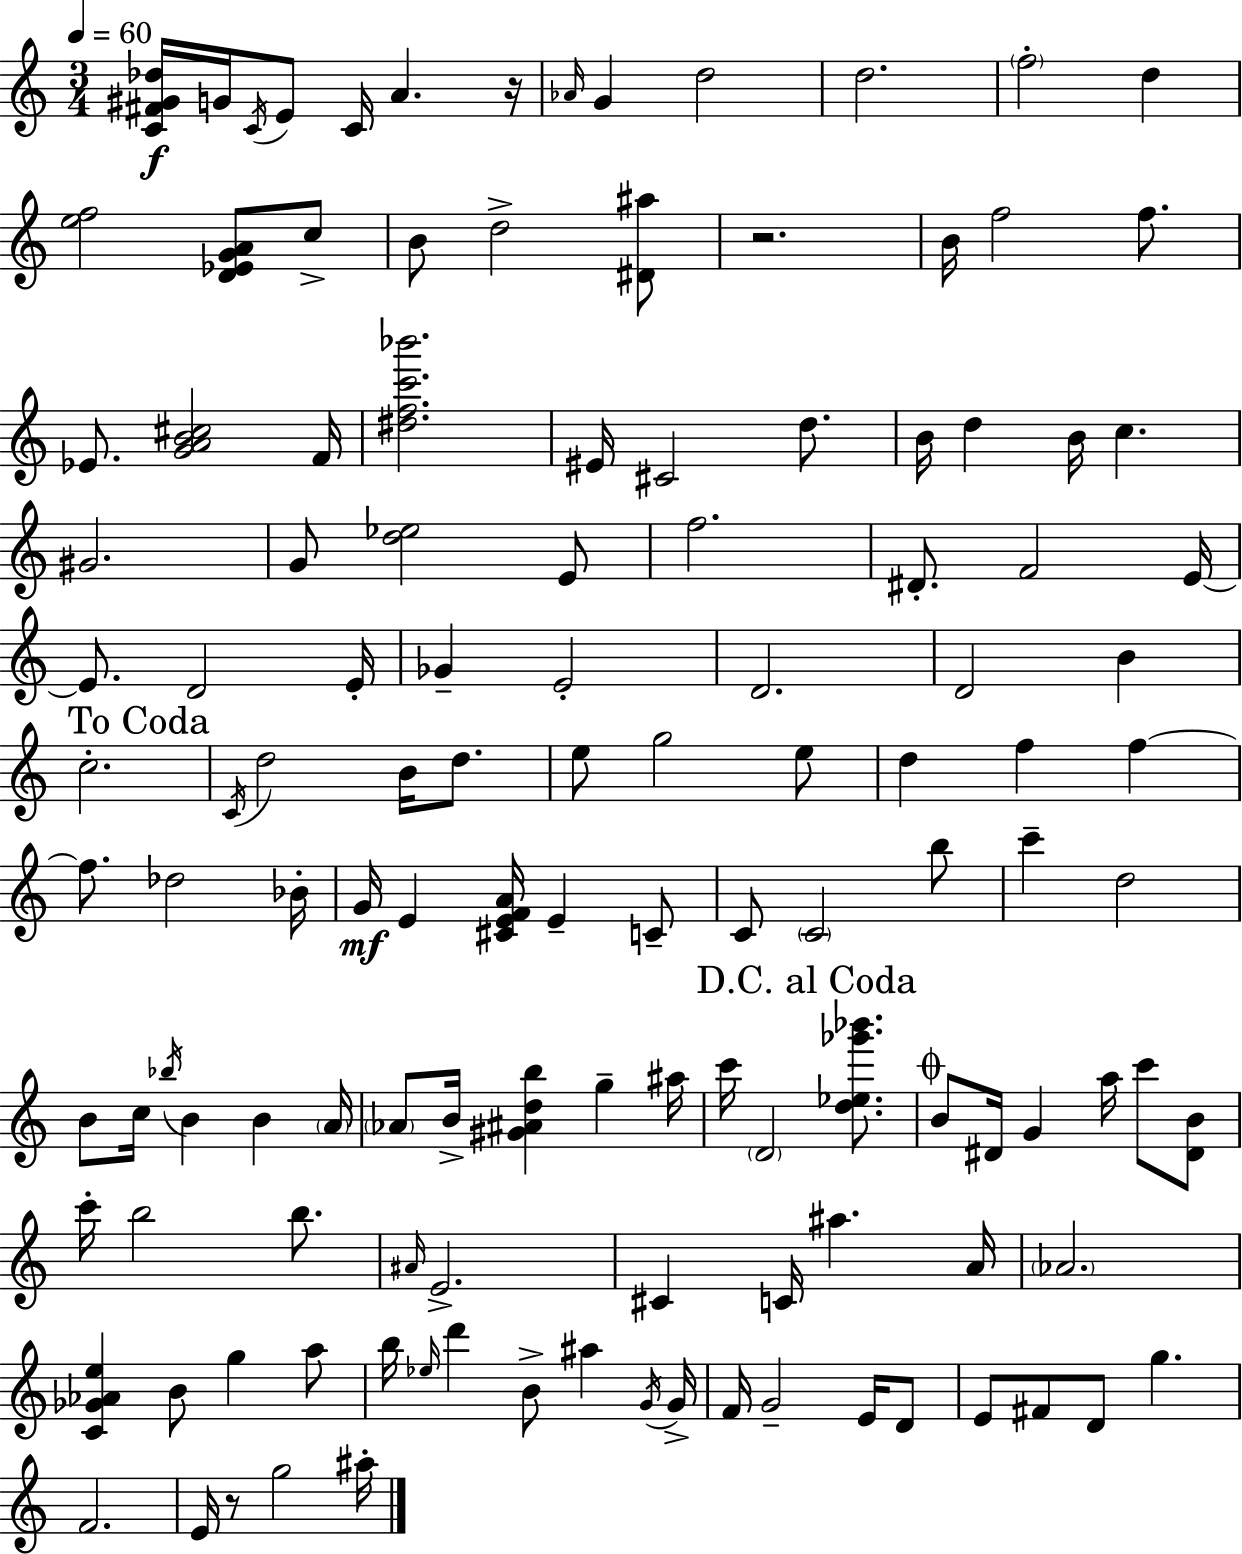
X:1
T:
M:3/4
L:1/8
Q:1/4=60
K:C
!f![C^F^G_d]/2 =G/2 {/C/2} E C/2 A3 z/2 | {_A/2} G2 d4 | d6 | .f4 d2 |
[ef]4 [D_EGA] !accent!c | B !accent!d4 [^D^a] | z6 | B/2 f4 f3/2 |
_E3/2 [GAB^c]4 F/2 | [^dfc'_b']6 | ^E/2 ^C4 d3/2 | B/2 d2 B/2 c3 |
^G6 | G [d_e]4 =E | f6 | .^D3/2 F4 E/2- |
E3/2 D4 .E/2 | !tenuto!_G2 .E4 | D6 | D4 B2 |
.c6 "^To Coda"| {/C/2} d4 B/2 d3/2 | e g4 e | d2 f2 f2- |
f3/2 _d4 ._B/2 | !mf!G/2 E2 [^CEFA]/2 !tenuto!E2 !tenuto!=C | C C4 b | !tenuto!c'2 d4 |
B c/2 {/_b/2} =B2 =B2 A/2 | _A !accent!B/2 [^G^Adb]2 !tenuto!=g2 ^a/2 | c'/2 D4 [d_e_g'_b']3/2 "^D.C. al Coda"| !coda!B ^D/2 G2 a/2 c' [^DB] |
.c'/2 b4 b3/2 | {^A/2} !accent!E6 | ^C2 =C/2 ^a3 =A/2 | _A6 |
[C_G_Ae]2 B =g2 =a | b/2 {_e/2} d'2 !accent!B ^a2 {/G/2} !accent!G/2 | F/2 !tenuto!G4 E/2 D | E ^F D g3 |
F6 | E/2 z g4 .^a/2 |]